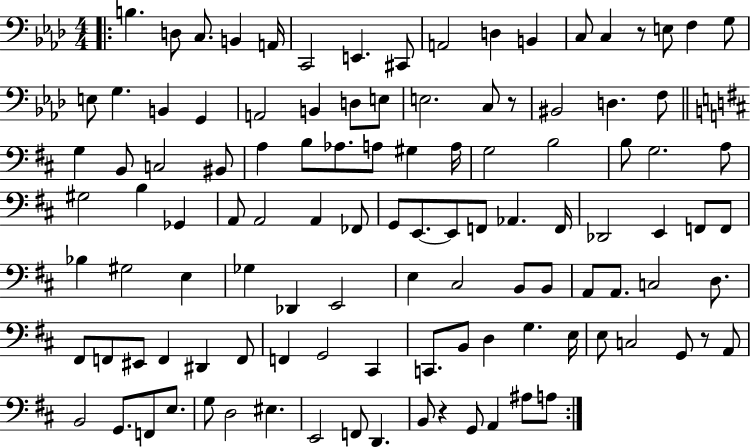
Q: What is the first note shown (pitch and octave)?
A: B3